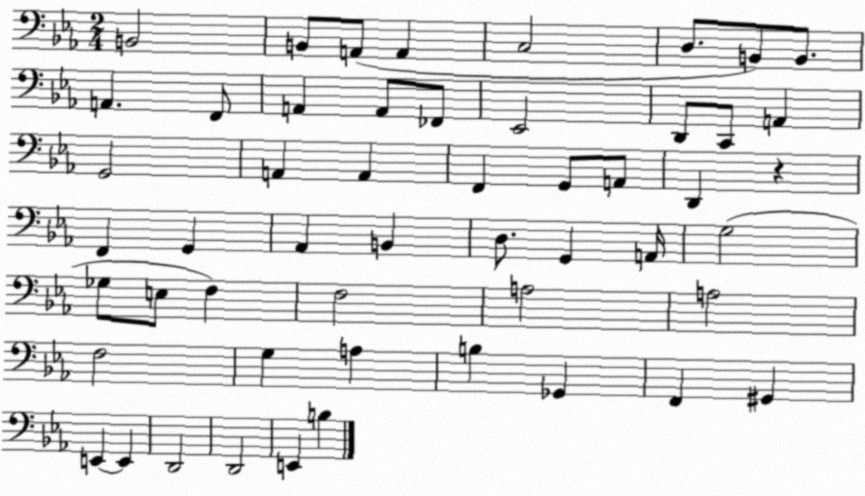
X:1
T:
M:2/4
L:1/8
K:Eb clef=bass
=B,,4 | =B,, (=A,, =A,,2 | C,4 | D,3/2 =B,,) =B,,3/2 |
=A,,3 F,, | =A,,2 =A,, _F,, | E,,4 | D,, C,, =A,,2 |
G,,4 | =A,,2 =A,,2 | F,,2 G,, =A,, | D,,2 z2 |
F,,2 G,,2 | A,,2 =B,,2 | D,3/2 G,,2 =A,,/2 | (G,4 |
_G, =E, F,2) | F,4 | =A,4 | =A,4 |
F,4 | G,2 =A,2 | =B,2 _G,,2 | F,,2 ^G,,2 |
=E,,2- =E,,2 | D,,4 | D,,4 | =E,,2 =B,2 |]